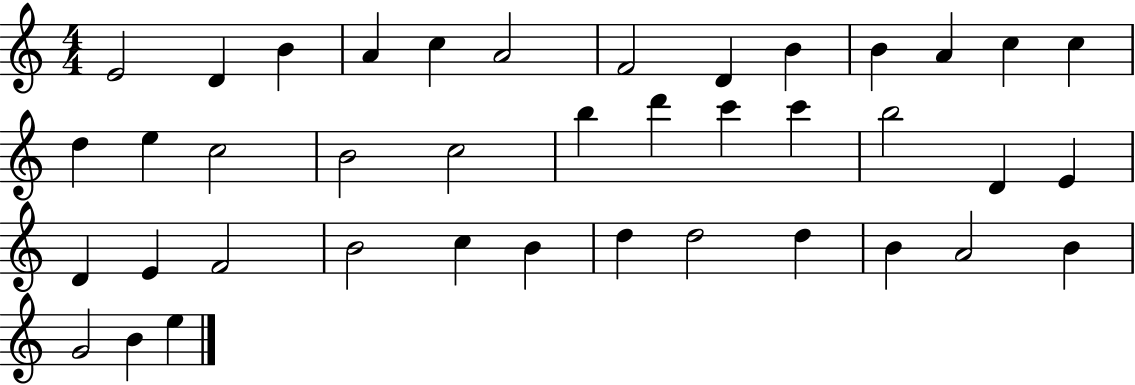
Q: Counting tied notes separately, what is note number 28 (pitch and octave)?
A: F4